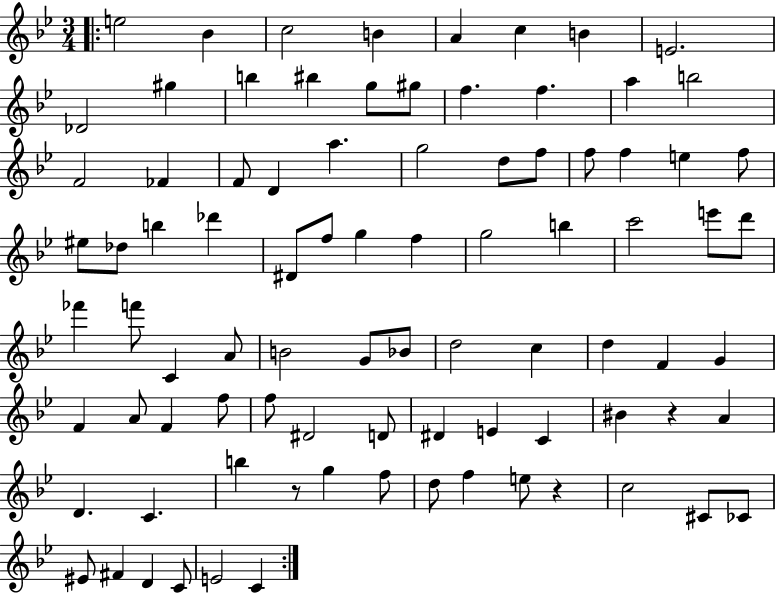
{
  \clef treble
  \numericTimeSignature
  \time 3/4
  \key bes \major
  \repeat volta 2 { \bar ".|:" e''2 bes'4 | c''2 b'4 | a'4 c''4 b'4 | e'2. | \break des'2 gis''4 | b''4 bis''4 g''8 gis''8 | f''4. f''4. | a''4 b''2 | \break f'2 fes'4 | f'8 d'4 a''4. | g''2 d''8 f''8 | f''8 f''4 e''4 f''8 | \break eis''8 des''8 b''4 des'''4 | dis'8 f''8 g''4 f''4 | g''2 b''4 | c'''2 e'''8 d'''8 | \break fes'''4 f'''8 c'4 a'8 | b'2 g'8 bes'8 | d''2 c''4 | d''4 f'4 g'4 | \break f'4 a'8 f'4 f''8 | f''8 dis'2 d'8 | dis'4 e'4 c'4 | bis'4 r4 a'4 | \break d'4. c'4. | b''4 r8 g''4 f''8 | d''8 f''4 e''8 r4 | c''2 cis'8 ces'8 | \break eis'8 fis'4 d'4 c'8 | e'2 c'4 | }
}